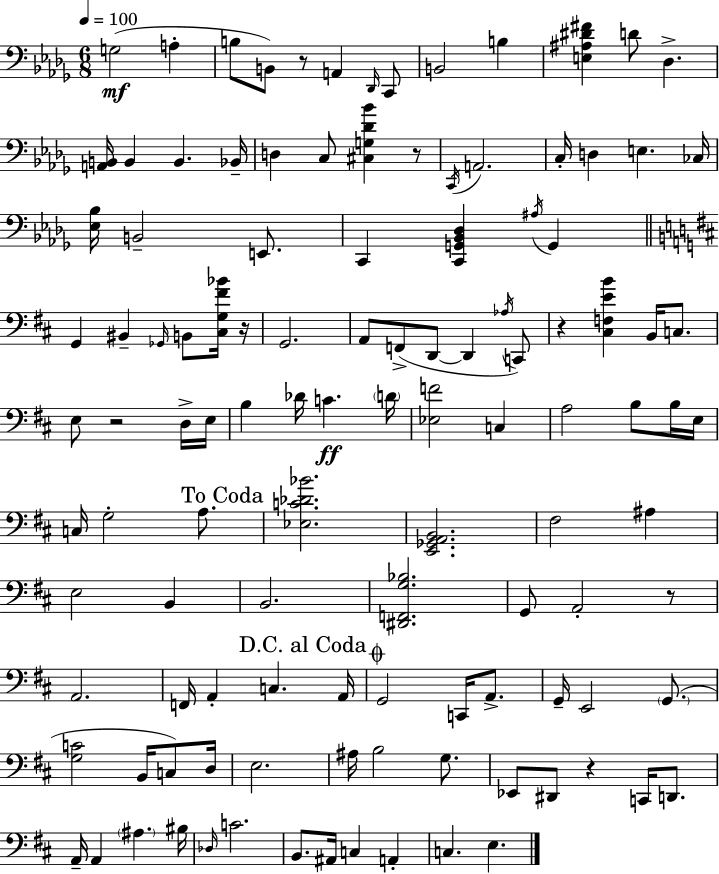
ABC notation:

X:1
T:
M:6/8
L:1/8
Q:1/4=100
K:Bbm clef=bass
(!mf!=G,4 .=A,2 | =B, =B,,) z =A,,2 {D,,/2} C,, | =B,,4 =B,2 | [=E,^A,^D^F]2 =D !accent!_D,3 |
[=A,,=B,,]/2 =B,,2 =B,,3 !tenuto!_B,,/2 | =D,2 C, [^C,=G,_DB]2 z | {/C,,/2} =A,,6 | .C,/2 =D,2 =E,3 _C,/2 |
[E,B,]/2 !tenuto!=B,,4 =E,,3/2 | C,,2 [C,,=G,,B,,D,]2 {/^A,/2} =G,,2 ||
K:Bm clef=bass
G,,2 !tenuto!^B,,2 {_G,,/2} =B,, [C,=G,F_B]/2 z/2 | G,,6 | A,, (!accent!=F,, D,,- D,,2 {/_A,/2} =C,,) | z2 [C,=F,EB]2 B,,/2 =C,3/2 |
E, z4 !accent!D,/2 E,/2 | B,2 _D/2 !ff!=C3 =D/2 | [_E,=F]4 =C,2 | A,4 B, B,/2 E,/2 |
=C,/2 .G,4 A,3/2 "^To Coda"| [_E,=C_D_B]6 | [E,,_G,,A,,B,,]6 | F,4 ^A,2 |
E,4 B,,2 | B,,6 | [^D,,=F,,G,_B,]6 | G,, .A,,4 z |
A,,6 | =F,,/2 .A,,2 =C,3 A,,/2 "^D.C. al Coda"| !coda!G,,4 =C,,/2 !accent!A,,3/2 | !tenuto!G,,/2 E,,4 (G,,3/2 |
[G,=C]4 B,,/2 =C,) D,/2 | E,6 | ^A,/2 B,4 G,3/2 | _E,, ^D,, z2 =C,,/2 =D,,3/2 |
!tenuto!A,,/2 A,,2 ^A,3 ^B,/2 | {_D,/2} =C6 | B,,3/2 ^A,,/2 =C,2 .=A,,2 | =C,3 E,3 |]